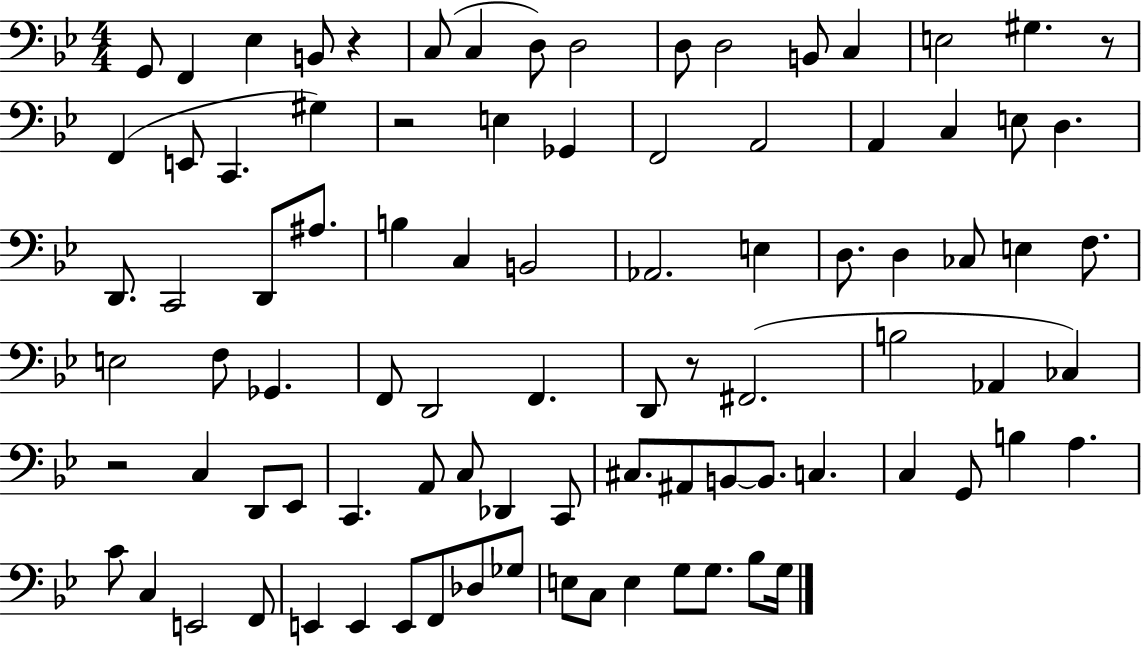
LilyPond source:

{
  \clef bass
  \numericTimeSignature
  \time 4/4
  \key bes \major
  g,8 f,4 ees4 b,8 r4 | c8( c4 d8) d2 | d8 d2 b,8 c4 | e2 gis4. r8 | \break f,4( e,8 c,4. gis4) | r2 e4 ges,4 | f,2 a,2 | a,4 c4 e8 d4. | \break d,8. c,2 d,8 ais8. | b4 c4 b,2 | aes,2. e4 | d8. d4 ces8 e4 f8. | \break e2 f8 ges,4. | f,8 d,2 f,4. | d,8 r8 fis,2.( | b2 aes,4 ces4) | \break r2 c4 d,8 ees,8 | c,4. a,8 c8 des,4 c,8 | cis8. ais,8 b,8~ b,8. c4. | c4 g,8 b4 a4. | \break c'8 c4 e,2 f,8 | e,4 e,4 e,8 f,8 des8 ges8 | e8 c8 e4 g8 g8. bes8 g16 | \bar "|."
}